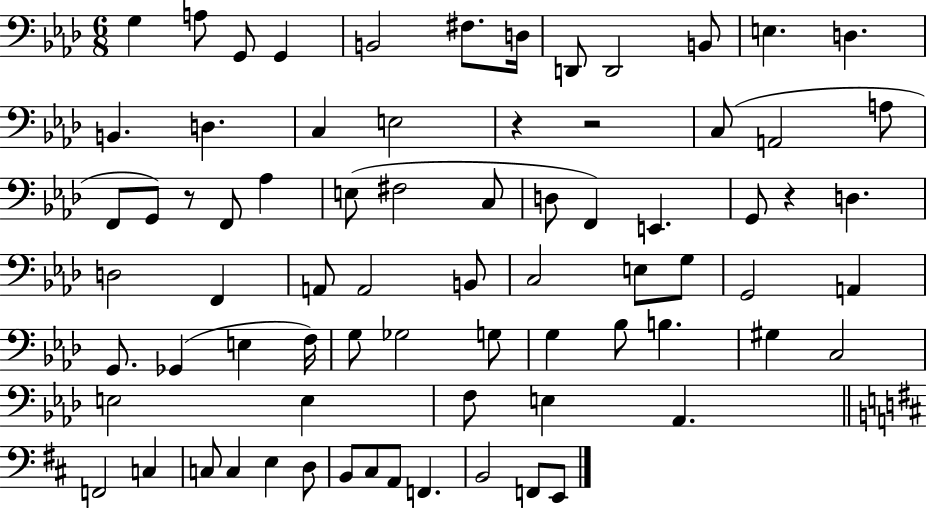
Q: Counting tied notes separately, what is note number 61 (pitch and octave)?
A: C3